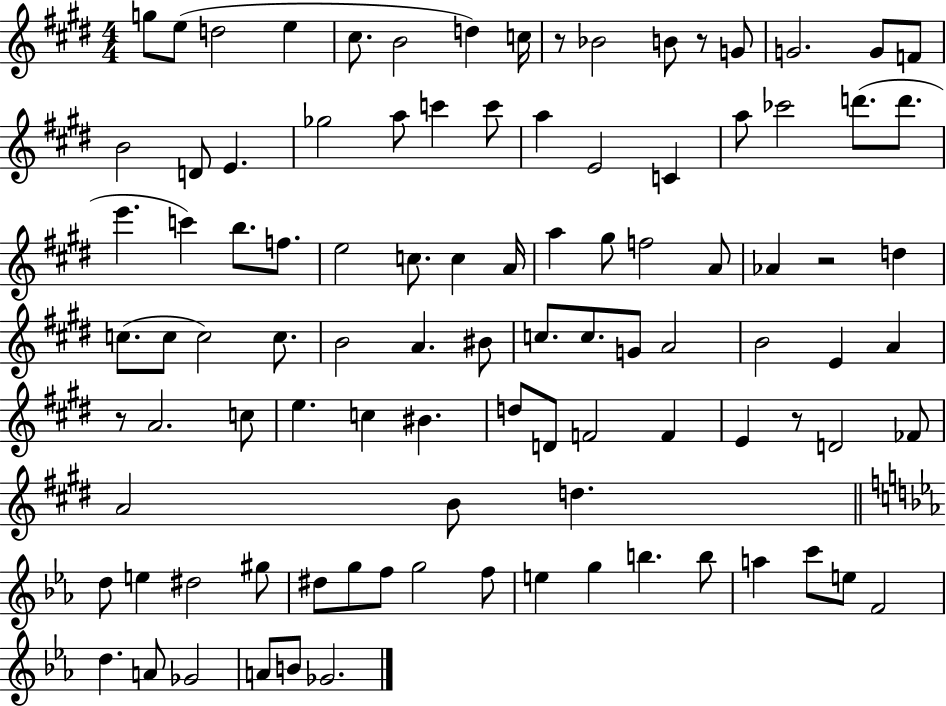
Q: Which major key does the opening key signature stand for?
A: E major